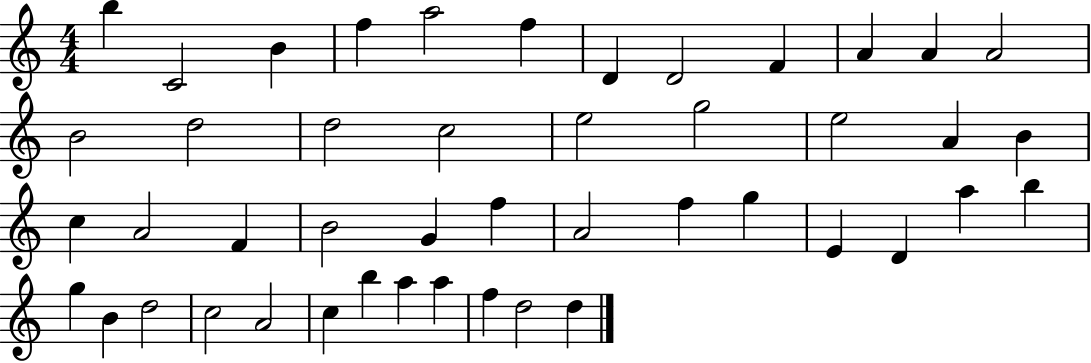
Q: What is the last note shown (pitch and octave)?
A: D5